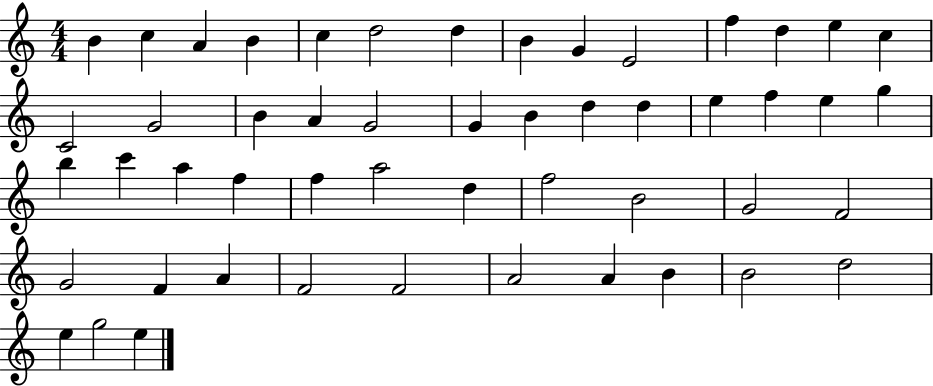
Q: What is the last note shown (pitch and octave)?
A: E5